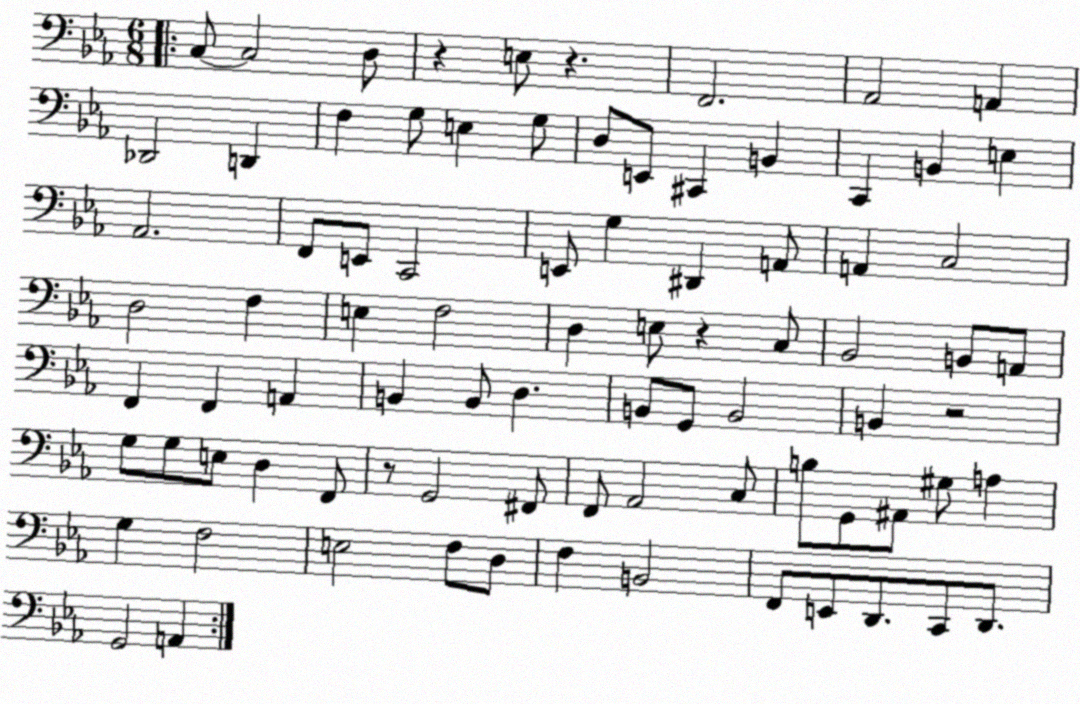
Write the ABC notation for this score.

X:1
T:
M:6/8
L:1/8
K:Eb clef=bass
|: C,- C,4 D, | z2 =E, z3 | F,,6 | A,,4 =A,,2 |
_D,,4 =D,,2 | F,2 G, =E,2 G, | D, =E,, ^C,,2 =B,,2 | C,,2 =B,,2 =E,2 |
A,,6 | F,, =E,, C,,4 | =E,, G,2 ^D,,2 =A,, | =A,,2 C,4 |
D,4 F,2 | =E,2 F,4 | D,2 =E, z2 C, | B,,4 =B,, =A,, |
F,,2 F,,2 =A,,2 | =B,,2 =B,, D,3 | =B,, G,, =B,,4 | =B,,2 z4 |
G, G, =E, D,2 F,, | z G,,4 ^F,, | F,, A,,4 C, | =B, G,, ^A,, ^G, =A,2 |
G,2 F,4 | =E,4 F, D, | F,2 =B,,4 | F,, =E,, D,,3/2 C,, D,,3/2 |
G,,4 =A,,2 :|